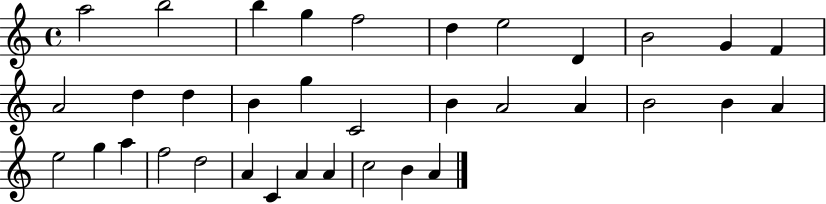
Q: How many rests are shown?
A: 0